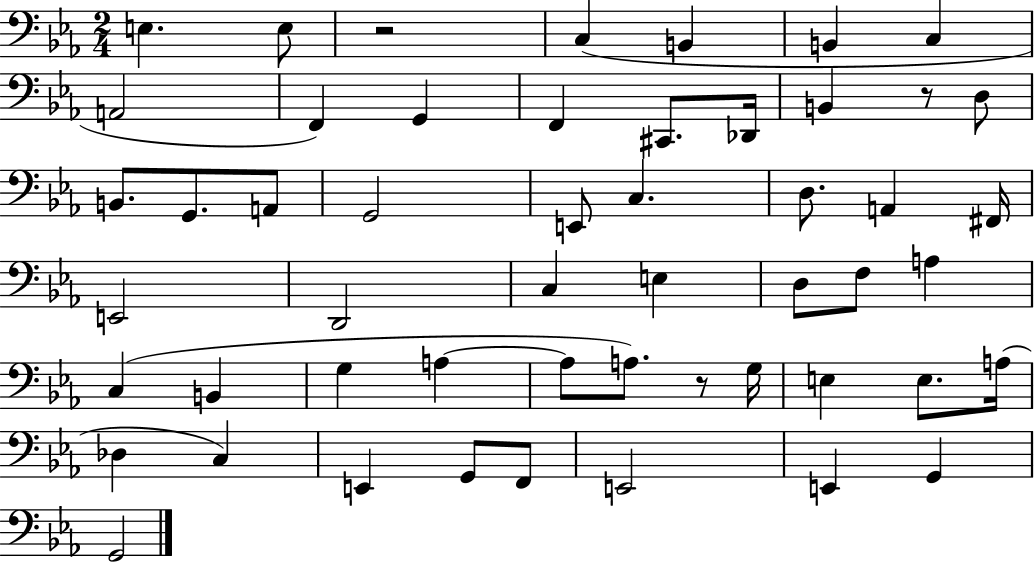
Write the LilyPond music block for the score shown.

{
  \clef bass
  \numericTimeSignature
  \time 2/4
  \key ees \major
  e4. e8 | r2 | c4( b,4 | b,4 c4 | \break a,2 | f,4) g,4 | f,4 cis,8. des,16 | b,4 r8 d8 | \break b,8. g,8. a,8 | g,2 | e,8 c4. | d8. a,4 fis,16 | \break e,2 | d,2 | c4 e4 | d8 f8 a4 | \break c4( b,4 | g4 a4~ | a8 a8.) r8 g16 | e4 e8. a16( | \break des4 c4) | e,4 g,8 f,8 | e,2 | e,4 g,4 | \break g,2 | \bar "|."
}